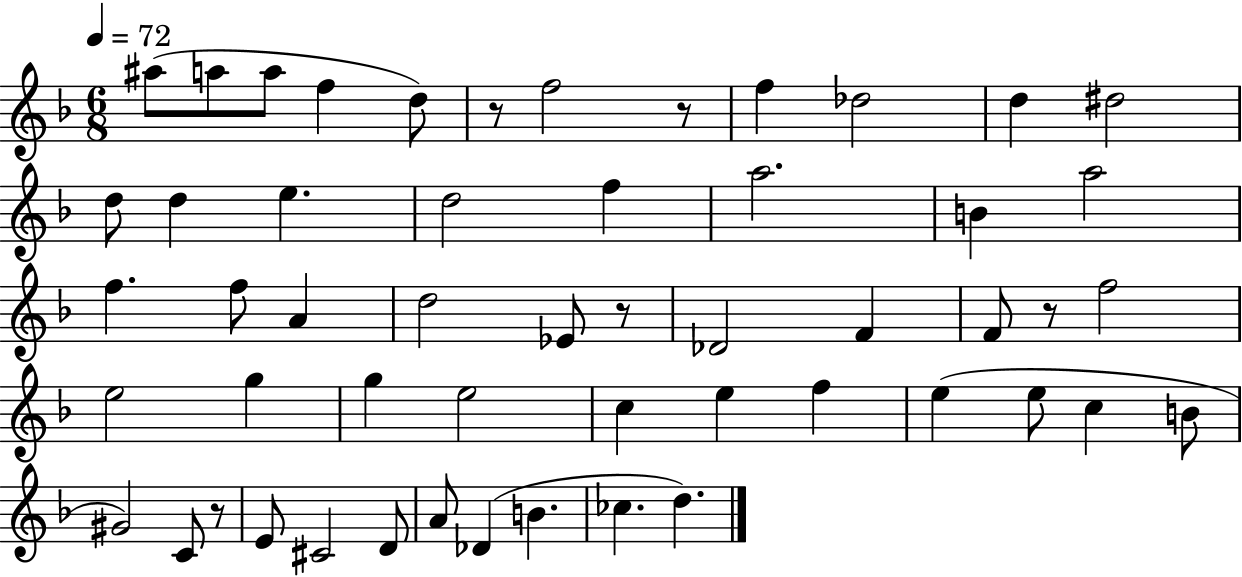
{
  \clef treble
  \numericTimeSignature
  \time 6/8
  \key f \major
  \tempo 4 = 72
  ais''8( a''8 a''8 f''4 d''8) | r8 f''2 r8 | f''4 des''2 | d''4 dis''2 | \break d''8 d''4 e''4. | d''2 f''4 | a''2. | b'4 a''2 | \break f''4. f''8 a'4 | d''2 ees'8 r8 | des'2 f'4 | f'8 r8 f''2 | \break e''2 g''4 | g''4 e''2 | c''4 e''4 f''4 | e''4( e''8 c''4 b'8 | \break gis'2) c'8 r8 | e'8 cis'2 d'8 | a'8 des'4( b'4. | ces''4. d''4.) | \break \bar "|."
}